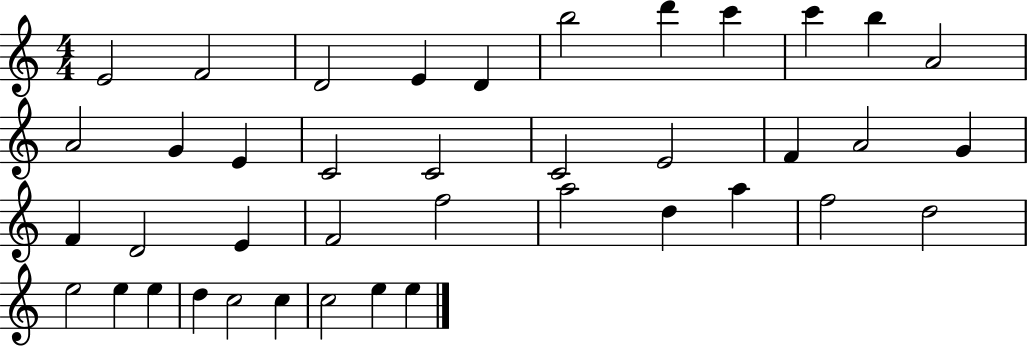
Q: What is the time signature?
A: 4/4